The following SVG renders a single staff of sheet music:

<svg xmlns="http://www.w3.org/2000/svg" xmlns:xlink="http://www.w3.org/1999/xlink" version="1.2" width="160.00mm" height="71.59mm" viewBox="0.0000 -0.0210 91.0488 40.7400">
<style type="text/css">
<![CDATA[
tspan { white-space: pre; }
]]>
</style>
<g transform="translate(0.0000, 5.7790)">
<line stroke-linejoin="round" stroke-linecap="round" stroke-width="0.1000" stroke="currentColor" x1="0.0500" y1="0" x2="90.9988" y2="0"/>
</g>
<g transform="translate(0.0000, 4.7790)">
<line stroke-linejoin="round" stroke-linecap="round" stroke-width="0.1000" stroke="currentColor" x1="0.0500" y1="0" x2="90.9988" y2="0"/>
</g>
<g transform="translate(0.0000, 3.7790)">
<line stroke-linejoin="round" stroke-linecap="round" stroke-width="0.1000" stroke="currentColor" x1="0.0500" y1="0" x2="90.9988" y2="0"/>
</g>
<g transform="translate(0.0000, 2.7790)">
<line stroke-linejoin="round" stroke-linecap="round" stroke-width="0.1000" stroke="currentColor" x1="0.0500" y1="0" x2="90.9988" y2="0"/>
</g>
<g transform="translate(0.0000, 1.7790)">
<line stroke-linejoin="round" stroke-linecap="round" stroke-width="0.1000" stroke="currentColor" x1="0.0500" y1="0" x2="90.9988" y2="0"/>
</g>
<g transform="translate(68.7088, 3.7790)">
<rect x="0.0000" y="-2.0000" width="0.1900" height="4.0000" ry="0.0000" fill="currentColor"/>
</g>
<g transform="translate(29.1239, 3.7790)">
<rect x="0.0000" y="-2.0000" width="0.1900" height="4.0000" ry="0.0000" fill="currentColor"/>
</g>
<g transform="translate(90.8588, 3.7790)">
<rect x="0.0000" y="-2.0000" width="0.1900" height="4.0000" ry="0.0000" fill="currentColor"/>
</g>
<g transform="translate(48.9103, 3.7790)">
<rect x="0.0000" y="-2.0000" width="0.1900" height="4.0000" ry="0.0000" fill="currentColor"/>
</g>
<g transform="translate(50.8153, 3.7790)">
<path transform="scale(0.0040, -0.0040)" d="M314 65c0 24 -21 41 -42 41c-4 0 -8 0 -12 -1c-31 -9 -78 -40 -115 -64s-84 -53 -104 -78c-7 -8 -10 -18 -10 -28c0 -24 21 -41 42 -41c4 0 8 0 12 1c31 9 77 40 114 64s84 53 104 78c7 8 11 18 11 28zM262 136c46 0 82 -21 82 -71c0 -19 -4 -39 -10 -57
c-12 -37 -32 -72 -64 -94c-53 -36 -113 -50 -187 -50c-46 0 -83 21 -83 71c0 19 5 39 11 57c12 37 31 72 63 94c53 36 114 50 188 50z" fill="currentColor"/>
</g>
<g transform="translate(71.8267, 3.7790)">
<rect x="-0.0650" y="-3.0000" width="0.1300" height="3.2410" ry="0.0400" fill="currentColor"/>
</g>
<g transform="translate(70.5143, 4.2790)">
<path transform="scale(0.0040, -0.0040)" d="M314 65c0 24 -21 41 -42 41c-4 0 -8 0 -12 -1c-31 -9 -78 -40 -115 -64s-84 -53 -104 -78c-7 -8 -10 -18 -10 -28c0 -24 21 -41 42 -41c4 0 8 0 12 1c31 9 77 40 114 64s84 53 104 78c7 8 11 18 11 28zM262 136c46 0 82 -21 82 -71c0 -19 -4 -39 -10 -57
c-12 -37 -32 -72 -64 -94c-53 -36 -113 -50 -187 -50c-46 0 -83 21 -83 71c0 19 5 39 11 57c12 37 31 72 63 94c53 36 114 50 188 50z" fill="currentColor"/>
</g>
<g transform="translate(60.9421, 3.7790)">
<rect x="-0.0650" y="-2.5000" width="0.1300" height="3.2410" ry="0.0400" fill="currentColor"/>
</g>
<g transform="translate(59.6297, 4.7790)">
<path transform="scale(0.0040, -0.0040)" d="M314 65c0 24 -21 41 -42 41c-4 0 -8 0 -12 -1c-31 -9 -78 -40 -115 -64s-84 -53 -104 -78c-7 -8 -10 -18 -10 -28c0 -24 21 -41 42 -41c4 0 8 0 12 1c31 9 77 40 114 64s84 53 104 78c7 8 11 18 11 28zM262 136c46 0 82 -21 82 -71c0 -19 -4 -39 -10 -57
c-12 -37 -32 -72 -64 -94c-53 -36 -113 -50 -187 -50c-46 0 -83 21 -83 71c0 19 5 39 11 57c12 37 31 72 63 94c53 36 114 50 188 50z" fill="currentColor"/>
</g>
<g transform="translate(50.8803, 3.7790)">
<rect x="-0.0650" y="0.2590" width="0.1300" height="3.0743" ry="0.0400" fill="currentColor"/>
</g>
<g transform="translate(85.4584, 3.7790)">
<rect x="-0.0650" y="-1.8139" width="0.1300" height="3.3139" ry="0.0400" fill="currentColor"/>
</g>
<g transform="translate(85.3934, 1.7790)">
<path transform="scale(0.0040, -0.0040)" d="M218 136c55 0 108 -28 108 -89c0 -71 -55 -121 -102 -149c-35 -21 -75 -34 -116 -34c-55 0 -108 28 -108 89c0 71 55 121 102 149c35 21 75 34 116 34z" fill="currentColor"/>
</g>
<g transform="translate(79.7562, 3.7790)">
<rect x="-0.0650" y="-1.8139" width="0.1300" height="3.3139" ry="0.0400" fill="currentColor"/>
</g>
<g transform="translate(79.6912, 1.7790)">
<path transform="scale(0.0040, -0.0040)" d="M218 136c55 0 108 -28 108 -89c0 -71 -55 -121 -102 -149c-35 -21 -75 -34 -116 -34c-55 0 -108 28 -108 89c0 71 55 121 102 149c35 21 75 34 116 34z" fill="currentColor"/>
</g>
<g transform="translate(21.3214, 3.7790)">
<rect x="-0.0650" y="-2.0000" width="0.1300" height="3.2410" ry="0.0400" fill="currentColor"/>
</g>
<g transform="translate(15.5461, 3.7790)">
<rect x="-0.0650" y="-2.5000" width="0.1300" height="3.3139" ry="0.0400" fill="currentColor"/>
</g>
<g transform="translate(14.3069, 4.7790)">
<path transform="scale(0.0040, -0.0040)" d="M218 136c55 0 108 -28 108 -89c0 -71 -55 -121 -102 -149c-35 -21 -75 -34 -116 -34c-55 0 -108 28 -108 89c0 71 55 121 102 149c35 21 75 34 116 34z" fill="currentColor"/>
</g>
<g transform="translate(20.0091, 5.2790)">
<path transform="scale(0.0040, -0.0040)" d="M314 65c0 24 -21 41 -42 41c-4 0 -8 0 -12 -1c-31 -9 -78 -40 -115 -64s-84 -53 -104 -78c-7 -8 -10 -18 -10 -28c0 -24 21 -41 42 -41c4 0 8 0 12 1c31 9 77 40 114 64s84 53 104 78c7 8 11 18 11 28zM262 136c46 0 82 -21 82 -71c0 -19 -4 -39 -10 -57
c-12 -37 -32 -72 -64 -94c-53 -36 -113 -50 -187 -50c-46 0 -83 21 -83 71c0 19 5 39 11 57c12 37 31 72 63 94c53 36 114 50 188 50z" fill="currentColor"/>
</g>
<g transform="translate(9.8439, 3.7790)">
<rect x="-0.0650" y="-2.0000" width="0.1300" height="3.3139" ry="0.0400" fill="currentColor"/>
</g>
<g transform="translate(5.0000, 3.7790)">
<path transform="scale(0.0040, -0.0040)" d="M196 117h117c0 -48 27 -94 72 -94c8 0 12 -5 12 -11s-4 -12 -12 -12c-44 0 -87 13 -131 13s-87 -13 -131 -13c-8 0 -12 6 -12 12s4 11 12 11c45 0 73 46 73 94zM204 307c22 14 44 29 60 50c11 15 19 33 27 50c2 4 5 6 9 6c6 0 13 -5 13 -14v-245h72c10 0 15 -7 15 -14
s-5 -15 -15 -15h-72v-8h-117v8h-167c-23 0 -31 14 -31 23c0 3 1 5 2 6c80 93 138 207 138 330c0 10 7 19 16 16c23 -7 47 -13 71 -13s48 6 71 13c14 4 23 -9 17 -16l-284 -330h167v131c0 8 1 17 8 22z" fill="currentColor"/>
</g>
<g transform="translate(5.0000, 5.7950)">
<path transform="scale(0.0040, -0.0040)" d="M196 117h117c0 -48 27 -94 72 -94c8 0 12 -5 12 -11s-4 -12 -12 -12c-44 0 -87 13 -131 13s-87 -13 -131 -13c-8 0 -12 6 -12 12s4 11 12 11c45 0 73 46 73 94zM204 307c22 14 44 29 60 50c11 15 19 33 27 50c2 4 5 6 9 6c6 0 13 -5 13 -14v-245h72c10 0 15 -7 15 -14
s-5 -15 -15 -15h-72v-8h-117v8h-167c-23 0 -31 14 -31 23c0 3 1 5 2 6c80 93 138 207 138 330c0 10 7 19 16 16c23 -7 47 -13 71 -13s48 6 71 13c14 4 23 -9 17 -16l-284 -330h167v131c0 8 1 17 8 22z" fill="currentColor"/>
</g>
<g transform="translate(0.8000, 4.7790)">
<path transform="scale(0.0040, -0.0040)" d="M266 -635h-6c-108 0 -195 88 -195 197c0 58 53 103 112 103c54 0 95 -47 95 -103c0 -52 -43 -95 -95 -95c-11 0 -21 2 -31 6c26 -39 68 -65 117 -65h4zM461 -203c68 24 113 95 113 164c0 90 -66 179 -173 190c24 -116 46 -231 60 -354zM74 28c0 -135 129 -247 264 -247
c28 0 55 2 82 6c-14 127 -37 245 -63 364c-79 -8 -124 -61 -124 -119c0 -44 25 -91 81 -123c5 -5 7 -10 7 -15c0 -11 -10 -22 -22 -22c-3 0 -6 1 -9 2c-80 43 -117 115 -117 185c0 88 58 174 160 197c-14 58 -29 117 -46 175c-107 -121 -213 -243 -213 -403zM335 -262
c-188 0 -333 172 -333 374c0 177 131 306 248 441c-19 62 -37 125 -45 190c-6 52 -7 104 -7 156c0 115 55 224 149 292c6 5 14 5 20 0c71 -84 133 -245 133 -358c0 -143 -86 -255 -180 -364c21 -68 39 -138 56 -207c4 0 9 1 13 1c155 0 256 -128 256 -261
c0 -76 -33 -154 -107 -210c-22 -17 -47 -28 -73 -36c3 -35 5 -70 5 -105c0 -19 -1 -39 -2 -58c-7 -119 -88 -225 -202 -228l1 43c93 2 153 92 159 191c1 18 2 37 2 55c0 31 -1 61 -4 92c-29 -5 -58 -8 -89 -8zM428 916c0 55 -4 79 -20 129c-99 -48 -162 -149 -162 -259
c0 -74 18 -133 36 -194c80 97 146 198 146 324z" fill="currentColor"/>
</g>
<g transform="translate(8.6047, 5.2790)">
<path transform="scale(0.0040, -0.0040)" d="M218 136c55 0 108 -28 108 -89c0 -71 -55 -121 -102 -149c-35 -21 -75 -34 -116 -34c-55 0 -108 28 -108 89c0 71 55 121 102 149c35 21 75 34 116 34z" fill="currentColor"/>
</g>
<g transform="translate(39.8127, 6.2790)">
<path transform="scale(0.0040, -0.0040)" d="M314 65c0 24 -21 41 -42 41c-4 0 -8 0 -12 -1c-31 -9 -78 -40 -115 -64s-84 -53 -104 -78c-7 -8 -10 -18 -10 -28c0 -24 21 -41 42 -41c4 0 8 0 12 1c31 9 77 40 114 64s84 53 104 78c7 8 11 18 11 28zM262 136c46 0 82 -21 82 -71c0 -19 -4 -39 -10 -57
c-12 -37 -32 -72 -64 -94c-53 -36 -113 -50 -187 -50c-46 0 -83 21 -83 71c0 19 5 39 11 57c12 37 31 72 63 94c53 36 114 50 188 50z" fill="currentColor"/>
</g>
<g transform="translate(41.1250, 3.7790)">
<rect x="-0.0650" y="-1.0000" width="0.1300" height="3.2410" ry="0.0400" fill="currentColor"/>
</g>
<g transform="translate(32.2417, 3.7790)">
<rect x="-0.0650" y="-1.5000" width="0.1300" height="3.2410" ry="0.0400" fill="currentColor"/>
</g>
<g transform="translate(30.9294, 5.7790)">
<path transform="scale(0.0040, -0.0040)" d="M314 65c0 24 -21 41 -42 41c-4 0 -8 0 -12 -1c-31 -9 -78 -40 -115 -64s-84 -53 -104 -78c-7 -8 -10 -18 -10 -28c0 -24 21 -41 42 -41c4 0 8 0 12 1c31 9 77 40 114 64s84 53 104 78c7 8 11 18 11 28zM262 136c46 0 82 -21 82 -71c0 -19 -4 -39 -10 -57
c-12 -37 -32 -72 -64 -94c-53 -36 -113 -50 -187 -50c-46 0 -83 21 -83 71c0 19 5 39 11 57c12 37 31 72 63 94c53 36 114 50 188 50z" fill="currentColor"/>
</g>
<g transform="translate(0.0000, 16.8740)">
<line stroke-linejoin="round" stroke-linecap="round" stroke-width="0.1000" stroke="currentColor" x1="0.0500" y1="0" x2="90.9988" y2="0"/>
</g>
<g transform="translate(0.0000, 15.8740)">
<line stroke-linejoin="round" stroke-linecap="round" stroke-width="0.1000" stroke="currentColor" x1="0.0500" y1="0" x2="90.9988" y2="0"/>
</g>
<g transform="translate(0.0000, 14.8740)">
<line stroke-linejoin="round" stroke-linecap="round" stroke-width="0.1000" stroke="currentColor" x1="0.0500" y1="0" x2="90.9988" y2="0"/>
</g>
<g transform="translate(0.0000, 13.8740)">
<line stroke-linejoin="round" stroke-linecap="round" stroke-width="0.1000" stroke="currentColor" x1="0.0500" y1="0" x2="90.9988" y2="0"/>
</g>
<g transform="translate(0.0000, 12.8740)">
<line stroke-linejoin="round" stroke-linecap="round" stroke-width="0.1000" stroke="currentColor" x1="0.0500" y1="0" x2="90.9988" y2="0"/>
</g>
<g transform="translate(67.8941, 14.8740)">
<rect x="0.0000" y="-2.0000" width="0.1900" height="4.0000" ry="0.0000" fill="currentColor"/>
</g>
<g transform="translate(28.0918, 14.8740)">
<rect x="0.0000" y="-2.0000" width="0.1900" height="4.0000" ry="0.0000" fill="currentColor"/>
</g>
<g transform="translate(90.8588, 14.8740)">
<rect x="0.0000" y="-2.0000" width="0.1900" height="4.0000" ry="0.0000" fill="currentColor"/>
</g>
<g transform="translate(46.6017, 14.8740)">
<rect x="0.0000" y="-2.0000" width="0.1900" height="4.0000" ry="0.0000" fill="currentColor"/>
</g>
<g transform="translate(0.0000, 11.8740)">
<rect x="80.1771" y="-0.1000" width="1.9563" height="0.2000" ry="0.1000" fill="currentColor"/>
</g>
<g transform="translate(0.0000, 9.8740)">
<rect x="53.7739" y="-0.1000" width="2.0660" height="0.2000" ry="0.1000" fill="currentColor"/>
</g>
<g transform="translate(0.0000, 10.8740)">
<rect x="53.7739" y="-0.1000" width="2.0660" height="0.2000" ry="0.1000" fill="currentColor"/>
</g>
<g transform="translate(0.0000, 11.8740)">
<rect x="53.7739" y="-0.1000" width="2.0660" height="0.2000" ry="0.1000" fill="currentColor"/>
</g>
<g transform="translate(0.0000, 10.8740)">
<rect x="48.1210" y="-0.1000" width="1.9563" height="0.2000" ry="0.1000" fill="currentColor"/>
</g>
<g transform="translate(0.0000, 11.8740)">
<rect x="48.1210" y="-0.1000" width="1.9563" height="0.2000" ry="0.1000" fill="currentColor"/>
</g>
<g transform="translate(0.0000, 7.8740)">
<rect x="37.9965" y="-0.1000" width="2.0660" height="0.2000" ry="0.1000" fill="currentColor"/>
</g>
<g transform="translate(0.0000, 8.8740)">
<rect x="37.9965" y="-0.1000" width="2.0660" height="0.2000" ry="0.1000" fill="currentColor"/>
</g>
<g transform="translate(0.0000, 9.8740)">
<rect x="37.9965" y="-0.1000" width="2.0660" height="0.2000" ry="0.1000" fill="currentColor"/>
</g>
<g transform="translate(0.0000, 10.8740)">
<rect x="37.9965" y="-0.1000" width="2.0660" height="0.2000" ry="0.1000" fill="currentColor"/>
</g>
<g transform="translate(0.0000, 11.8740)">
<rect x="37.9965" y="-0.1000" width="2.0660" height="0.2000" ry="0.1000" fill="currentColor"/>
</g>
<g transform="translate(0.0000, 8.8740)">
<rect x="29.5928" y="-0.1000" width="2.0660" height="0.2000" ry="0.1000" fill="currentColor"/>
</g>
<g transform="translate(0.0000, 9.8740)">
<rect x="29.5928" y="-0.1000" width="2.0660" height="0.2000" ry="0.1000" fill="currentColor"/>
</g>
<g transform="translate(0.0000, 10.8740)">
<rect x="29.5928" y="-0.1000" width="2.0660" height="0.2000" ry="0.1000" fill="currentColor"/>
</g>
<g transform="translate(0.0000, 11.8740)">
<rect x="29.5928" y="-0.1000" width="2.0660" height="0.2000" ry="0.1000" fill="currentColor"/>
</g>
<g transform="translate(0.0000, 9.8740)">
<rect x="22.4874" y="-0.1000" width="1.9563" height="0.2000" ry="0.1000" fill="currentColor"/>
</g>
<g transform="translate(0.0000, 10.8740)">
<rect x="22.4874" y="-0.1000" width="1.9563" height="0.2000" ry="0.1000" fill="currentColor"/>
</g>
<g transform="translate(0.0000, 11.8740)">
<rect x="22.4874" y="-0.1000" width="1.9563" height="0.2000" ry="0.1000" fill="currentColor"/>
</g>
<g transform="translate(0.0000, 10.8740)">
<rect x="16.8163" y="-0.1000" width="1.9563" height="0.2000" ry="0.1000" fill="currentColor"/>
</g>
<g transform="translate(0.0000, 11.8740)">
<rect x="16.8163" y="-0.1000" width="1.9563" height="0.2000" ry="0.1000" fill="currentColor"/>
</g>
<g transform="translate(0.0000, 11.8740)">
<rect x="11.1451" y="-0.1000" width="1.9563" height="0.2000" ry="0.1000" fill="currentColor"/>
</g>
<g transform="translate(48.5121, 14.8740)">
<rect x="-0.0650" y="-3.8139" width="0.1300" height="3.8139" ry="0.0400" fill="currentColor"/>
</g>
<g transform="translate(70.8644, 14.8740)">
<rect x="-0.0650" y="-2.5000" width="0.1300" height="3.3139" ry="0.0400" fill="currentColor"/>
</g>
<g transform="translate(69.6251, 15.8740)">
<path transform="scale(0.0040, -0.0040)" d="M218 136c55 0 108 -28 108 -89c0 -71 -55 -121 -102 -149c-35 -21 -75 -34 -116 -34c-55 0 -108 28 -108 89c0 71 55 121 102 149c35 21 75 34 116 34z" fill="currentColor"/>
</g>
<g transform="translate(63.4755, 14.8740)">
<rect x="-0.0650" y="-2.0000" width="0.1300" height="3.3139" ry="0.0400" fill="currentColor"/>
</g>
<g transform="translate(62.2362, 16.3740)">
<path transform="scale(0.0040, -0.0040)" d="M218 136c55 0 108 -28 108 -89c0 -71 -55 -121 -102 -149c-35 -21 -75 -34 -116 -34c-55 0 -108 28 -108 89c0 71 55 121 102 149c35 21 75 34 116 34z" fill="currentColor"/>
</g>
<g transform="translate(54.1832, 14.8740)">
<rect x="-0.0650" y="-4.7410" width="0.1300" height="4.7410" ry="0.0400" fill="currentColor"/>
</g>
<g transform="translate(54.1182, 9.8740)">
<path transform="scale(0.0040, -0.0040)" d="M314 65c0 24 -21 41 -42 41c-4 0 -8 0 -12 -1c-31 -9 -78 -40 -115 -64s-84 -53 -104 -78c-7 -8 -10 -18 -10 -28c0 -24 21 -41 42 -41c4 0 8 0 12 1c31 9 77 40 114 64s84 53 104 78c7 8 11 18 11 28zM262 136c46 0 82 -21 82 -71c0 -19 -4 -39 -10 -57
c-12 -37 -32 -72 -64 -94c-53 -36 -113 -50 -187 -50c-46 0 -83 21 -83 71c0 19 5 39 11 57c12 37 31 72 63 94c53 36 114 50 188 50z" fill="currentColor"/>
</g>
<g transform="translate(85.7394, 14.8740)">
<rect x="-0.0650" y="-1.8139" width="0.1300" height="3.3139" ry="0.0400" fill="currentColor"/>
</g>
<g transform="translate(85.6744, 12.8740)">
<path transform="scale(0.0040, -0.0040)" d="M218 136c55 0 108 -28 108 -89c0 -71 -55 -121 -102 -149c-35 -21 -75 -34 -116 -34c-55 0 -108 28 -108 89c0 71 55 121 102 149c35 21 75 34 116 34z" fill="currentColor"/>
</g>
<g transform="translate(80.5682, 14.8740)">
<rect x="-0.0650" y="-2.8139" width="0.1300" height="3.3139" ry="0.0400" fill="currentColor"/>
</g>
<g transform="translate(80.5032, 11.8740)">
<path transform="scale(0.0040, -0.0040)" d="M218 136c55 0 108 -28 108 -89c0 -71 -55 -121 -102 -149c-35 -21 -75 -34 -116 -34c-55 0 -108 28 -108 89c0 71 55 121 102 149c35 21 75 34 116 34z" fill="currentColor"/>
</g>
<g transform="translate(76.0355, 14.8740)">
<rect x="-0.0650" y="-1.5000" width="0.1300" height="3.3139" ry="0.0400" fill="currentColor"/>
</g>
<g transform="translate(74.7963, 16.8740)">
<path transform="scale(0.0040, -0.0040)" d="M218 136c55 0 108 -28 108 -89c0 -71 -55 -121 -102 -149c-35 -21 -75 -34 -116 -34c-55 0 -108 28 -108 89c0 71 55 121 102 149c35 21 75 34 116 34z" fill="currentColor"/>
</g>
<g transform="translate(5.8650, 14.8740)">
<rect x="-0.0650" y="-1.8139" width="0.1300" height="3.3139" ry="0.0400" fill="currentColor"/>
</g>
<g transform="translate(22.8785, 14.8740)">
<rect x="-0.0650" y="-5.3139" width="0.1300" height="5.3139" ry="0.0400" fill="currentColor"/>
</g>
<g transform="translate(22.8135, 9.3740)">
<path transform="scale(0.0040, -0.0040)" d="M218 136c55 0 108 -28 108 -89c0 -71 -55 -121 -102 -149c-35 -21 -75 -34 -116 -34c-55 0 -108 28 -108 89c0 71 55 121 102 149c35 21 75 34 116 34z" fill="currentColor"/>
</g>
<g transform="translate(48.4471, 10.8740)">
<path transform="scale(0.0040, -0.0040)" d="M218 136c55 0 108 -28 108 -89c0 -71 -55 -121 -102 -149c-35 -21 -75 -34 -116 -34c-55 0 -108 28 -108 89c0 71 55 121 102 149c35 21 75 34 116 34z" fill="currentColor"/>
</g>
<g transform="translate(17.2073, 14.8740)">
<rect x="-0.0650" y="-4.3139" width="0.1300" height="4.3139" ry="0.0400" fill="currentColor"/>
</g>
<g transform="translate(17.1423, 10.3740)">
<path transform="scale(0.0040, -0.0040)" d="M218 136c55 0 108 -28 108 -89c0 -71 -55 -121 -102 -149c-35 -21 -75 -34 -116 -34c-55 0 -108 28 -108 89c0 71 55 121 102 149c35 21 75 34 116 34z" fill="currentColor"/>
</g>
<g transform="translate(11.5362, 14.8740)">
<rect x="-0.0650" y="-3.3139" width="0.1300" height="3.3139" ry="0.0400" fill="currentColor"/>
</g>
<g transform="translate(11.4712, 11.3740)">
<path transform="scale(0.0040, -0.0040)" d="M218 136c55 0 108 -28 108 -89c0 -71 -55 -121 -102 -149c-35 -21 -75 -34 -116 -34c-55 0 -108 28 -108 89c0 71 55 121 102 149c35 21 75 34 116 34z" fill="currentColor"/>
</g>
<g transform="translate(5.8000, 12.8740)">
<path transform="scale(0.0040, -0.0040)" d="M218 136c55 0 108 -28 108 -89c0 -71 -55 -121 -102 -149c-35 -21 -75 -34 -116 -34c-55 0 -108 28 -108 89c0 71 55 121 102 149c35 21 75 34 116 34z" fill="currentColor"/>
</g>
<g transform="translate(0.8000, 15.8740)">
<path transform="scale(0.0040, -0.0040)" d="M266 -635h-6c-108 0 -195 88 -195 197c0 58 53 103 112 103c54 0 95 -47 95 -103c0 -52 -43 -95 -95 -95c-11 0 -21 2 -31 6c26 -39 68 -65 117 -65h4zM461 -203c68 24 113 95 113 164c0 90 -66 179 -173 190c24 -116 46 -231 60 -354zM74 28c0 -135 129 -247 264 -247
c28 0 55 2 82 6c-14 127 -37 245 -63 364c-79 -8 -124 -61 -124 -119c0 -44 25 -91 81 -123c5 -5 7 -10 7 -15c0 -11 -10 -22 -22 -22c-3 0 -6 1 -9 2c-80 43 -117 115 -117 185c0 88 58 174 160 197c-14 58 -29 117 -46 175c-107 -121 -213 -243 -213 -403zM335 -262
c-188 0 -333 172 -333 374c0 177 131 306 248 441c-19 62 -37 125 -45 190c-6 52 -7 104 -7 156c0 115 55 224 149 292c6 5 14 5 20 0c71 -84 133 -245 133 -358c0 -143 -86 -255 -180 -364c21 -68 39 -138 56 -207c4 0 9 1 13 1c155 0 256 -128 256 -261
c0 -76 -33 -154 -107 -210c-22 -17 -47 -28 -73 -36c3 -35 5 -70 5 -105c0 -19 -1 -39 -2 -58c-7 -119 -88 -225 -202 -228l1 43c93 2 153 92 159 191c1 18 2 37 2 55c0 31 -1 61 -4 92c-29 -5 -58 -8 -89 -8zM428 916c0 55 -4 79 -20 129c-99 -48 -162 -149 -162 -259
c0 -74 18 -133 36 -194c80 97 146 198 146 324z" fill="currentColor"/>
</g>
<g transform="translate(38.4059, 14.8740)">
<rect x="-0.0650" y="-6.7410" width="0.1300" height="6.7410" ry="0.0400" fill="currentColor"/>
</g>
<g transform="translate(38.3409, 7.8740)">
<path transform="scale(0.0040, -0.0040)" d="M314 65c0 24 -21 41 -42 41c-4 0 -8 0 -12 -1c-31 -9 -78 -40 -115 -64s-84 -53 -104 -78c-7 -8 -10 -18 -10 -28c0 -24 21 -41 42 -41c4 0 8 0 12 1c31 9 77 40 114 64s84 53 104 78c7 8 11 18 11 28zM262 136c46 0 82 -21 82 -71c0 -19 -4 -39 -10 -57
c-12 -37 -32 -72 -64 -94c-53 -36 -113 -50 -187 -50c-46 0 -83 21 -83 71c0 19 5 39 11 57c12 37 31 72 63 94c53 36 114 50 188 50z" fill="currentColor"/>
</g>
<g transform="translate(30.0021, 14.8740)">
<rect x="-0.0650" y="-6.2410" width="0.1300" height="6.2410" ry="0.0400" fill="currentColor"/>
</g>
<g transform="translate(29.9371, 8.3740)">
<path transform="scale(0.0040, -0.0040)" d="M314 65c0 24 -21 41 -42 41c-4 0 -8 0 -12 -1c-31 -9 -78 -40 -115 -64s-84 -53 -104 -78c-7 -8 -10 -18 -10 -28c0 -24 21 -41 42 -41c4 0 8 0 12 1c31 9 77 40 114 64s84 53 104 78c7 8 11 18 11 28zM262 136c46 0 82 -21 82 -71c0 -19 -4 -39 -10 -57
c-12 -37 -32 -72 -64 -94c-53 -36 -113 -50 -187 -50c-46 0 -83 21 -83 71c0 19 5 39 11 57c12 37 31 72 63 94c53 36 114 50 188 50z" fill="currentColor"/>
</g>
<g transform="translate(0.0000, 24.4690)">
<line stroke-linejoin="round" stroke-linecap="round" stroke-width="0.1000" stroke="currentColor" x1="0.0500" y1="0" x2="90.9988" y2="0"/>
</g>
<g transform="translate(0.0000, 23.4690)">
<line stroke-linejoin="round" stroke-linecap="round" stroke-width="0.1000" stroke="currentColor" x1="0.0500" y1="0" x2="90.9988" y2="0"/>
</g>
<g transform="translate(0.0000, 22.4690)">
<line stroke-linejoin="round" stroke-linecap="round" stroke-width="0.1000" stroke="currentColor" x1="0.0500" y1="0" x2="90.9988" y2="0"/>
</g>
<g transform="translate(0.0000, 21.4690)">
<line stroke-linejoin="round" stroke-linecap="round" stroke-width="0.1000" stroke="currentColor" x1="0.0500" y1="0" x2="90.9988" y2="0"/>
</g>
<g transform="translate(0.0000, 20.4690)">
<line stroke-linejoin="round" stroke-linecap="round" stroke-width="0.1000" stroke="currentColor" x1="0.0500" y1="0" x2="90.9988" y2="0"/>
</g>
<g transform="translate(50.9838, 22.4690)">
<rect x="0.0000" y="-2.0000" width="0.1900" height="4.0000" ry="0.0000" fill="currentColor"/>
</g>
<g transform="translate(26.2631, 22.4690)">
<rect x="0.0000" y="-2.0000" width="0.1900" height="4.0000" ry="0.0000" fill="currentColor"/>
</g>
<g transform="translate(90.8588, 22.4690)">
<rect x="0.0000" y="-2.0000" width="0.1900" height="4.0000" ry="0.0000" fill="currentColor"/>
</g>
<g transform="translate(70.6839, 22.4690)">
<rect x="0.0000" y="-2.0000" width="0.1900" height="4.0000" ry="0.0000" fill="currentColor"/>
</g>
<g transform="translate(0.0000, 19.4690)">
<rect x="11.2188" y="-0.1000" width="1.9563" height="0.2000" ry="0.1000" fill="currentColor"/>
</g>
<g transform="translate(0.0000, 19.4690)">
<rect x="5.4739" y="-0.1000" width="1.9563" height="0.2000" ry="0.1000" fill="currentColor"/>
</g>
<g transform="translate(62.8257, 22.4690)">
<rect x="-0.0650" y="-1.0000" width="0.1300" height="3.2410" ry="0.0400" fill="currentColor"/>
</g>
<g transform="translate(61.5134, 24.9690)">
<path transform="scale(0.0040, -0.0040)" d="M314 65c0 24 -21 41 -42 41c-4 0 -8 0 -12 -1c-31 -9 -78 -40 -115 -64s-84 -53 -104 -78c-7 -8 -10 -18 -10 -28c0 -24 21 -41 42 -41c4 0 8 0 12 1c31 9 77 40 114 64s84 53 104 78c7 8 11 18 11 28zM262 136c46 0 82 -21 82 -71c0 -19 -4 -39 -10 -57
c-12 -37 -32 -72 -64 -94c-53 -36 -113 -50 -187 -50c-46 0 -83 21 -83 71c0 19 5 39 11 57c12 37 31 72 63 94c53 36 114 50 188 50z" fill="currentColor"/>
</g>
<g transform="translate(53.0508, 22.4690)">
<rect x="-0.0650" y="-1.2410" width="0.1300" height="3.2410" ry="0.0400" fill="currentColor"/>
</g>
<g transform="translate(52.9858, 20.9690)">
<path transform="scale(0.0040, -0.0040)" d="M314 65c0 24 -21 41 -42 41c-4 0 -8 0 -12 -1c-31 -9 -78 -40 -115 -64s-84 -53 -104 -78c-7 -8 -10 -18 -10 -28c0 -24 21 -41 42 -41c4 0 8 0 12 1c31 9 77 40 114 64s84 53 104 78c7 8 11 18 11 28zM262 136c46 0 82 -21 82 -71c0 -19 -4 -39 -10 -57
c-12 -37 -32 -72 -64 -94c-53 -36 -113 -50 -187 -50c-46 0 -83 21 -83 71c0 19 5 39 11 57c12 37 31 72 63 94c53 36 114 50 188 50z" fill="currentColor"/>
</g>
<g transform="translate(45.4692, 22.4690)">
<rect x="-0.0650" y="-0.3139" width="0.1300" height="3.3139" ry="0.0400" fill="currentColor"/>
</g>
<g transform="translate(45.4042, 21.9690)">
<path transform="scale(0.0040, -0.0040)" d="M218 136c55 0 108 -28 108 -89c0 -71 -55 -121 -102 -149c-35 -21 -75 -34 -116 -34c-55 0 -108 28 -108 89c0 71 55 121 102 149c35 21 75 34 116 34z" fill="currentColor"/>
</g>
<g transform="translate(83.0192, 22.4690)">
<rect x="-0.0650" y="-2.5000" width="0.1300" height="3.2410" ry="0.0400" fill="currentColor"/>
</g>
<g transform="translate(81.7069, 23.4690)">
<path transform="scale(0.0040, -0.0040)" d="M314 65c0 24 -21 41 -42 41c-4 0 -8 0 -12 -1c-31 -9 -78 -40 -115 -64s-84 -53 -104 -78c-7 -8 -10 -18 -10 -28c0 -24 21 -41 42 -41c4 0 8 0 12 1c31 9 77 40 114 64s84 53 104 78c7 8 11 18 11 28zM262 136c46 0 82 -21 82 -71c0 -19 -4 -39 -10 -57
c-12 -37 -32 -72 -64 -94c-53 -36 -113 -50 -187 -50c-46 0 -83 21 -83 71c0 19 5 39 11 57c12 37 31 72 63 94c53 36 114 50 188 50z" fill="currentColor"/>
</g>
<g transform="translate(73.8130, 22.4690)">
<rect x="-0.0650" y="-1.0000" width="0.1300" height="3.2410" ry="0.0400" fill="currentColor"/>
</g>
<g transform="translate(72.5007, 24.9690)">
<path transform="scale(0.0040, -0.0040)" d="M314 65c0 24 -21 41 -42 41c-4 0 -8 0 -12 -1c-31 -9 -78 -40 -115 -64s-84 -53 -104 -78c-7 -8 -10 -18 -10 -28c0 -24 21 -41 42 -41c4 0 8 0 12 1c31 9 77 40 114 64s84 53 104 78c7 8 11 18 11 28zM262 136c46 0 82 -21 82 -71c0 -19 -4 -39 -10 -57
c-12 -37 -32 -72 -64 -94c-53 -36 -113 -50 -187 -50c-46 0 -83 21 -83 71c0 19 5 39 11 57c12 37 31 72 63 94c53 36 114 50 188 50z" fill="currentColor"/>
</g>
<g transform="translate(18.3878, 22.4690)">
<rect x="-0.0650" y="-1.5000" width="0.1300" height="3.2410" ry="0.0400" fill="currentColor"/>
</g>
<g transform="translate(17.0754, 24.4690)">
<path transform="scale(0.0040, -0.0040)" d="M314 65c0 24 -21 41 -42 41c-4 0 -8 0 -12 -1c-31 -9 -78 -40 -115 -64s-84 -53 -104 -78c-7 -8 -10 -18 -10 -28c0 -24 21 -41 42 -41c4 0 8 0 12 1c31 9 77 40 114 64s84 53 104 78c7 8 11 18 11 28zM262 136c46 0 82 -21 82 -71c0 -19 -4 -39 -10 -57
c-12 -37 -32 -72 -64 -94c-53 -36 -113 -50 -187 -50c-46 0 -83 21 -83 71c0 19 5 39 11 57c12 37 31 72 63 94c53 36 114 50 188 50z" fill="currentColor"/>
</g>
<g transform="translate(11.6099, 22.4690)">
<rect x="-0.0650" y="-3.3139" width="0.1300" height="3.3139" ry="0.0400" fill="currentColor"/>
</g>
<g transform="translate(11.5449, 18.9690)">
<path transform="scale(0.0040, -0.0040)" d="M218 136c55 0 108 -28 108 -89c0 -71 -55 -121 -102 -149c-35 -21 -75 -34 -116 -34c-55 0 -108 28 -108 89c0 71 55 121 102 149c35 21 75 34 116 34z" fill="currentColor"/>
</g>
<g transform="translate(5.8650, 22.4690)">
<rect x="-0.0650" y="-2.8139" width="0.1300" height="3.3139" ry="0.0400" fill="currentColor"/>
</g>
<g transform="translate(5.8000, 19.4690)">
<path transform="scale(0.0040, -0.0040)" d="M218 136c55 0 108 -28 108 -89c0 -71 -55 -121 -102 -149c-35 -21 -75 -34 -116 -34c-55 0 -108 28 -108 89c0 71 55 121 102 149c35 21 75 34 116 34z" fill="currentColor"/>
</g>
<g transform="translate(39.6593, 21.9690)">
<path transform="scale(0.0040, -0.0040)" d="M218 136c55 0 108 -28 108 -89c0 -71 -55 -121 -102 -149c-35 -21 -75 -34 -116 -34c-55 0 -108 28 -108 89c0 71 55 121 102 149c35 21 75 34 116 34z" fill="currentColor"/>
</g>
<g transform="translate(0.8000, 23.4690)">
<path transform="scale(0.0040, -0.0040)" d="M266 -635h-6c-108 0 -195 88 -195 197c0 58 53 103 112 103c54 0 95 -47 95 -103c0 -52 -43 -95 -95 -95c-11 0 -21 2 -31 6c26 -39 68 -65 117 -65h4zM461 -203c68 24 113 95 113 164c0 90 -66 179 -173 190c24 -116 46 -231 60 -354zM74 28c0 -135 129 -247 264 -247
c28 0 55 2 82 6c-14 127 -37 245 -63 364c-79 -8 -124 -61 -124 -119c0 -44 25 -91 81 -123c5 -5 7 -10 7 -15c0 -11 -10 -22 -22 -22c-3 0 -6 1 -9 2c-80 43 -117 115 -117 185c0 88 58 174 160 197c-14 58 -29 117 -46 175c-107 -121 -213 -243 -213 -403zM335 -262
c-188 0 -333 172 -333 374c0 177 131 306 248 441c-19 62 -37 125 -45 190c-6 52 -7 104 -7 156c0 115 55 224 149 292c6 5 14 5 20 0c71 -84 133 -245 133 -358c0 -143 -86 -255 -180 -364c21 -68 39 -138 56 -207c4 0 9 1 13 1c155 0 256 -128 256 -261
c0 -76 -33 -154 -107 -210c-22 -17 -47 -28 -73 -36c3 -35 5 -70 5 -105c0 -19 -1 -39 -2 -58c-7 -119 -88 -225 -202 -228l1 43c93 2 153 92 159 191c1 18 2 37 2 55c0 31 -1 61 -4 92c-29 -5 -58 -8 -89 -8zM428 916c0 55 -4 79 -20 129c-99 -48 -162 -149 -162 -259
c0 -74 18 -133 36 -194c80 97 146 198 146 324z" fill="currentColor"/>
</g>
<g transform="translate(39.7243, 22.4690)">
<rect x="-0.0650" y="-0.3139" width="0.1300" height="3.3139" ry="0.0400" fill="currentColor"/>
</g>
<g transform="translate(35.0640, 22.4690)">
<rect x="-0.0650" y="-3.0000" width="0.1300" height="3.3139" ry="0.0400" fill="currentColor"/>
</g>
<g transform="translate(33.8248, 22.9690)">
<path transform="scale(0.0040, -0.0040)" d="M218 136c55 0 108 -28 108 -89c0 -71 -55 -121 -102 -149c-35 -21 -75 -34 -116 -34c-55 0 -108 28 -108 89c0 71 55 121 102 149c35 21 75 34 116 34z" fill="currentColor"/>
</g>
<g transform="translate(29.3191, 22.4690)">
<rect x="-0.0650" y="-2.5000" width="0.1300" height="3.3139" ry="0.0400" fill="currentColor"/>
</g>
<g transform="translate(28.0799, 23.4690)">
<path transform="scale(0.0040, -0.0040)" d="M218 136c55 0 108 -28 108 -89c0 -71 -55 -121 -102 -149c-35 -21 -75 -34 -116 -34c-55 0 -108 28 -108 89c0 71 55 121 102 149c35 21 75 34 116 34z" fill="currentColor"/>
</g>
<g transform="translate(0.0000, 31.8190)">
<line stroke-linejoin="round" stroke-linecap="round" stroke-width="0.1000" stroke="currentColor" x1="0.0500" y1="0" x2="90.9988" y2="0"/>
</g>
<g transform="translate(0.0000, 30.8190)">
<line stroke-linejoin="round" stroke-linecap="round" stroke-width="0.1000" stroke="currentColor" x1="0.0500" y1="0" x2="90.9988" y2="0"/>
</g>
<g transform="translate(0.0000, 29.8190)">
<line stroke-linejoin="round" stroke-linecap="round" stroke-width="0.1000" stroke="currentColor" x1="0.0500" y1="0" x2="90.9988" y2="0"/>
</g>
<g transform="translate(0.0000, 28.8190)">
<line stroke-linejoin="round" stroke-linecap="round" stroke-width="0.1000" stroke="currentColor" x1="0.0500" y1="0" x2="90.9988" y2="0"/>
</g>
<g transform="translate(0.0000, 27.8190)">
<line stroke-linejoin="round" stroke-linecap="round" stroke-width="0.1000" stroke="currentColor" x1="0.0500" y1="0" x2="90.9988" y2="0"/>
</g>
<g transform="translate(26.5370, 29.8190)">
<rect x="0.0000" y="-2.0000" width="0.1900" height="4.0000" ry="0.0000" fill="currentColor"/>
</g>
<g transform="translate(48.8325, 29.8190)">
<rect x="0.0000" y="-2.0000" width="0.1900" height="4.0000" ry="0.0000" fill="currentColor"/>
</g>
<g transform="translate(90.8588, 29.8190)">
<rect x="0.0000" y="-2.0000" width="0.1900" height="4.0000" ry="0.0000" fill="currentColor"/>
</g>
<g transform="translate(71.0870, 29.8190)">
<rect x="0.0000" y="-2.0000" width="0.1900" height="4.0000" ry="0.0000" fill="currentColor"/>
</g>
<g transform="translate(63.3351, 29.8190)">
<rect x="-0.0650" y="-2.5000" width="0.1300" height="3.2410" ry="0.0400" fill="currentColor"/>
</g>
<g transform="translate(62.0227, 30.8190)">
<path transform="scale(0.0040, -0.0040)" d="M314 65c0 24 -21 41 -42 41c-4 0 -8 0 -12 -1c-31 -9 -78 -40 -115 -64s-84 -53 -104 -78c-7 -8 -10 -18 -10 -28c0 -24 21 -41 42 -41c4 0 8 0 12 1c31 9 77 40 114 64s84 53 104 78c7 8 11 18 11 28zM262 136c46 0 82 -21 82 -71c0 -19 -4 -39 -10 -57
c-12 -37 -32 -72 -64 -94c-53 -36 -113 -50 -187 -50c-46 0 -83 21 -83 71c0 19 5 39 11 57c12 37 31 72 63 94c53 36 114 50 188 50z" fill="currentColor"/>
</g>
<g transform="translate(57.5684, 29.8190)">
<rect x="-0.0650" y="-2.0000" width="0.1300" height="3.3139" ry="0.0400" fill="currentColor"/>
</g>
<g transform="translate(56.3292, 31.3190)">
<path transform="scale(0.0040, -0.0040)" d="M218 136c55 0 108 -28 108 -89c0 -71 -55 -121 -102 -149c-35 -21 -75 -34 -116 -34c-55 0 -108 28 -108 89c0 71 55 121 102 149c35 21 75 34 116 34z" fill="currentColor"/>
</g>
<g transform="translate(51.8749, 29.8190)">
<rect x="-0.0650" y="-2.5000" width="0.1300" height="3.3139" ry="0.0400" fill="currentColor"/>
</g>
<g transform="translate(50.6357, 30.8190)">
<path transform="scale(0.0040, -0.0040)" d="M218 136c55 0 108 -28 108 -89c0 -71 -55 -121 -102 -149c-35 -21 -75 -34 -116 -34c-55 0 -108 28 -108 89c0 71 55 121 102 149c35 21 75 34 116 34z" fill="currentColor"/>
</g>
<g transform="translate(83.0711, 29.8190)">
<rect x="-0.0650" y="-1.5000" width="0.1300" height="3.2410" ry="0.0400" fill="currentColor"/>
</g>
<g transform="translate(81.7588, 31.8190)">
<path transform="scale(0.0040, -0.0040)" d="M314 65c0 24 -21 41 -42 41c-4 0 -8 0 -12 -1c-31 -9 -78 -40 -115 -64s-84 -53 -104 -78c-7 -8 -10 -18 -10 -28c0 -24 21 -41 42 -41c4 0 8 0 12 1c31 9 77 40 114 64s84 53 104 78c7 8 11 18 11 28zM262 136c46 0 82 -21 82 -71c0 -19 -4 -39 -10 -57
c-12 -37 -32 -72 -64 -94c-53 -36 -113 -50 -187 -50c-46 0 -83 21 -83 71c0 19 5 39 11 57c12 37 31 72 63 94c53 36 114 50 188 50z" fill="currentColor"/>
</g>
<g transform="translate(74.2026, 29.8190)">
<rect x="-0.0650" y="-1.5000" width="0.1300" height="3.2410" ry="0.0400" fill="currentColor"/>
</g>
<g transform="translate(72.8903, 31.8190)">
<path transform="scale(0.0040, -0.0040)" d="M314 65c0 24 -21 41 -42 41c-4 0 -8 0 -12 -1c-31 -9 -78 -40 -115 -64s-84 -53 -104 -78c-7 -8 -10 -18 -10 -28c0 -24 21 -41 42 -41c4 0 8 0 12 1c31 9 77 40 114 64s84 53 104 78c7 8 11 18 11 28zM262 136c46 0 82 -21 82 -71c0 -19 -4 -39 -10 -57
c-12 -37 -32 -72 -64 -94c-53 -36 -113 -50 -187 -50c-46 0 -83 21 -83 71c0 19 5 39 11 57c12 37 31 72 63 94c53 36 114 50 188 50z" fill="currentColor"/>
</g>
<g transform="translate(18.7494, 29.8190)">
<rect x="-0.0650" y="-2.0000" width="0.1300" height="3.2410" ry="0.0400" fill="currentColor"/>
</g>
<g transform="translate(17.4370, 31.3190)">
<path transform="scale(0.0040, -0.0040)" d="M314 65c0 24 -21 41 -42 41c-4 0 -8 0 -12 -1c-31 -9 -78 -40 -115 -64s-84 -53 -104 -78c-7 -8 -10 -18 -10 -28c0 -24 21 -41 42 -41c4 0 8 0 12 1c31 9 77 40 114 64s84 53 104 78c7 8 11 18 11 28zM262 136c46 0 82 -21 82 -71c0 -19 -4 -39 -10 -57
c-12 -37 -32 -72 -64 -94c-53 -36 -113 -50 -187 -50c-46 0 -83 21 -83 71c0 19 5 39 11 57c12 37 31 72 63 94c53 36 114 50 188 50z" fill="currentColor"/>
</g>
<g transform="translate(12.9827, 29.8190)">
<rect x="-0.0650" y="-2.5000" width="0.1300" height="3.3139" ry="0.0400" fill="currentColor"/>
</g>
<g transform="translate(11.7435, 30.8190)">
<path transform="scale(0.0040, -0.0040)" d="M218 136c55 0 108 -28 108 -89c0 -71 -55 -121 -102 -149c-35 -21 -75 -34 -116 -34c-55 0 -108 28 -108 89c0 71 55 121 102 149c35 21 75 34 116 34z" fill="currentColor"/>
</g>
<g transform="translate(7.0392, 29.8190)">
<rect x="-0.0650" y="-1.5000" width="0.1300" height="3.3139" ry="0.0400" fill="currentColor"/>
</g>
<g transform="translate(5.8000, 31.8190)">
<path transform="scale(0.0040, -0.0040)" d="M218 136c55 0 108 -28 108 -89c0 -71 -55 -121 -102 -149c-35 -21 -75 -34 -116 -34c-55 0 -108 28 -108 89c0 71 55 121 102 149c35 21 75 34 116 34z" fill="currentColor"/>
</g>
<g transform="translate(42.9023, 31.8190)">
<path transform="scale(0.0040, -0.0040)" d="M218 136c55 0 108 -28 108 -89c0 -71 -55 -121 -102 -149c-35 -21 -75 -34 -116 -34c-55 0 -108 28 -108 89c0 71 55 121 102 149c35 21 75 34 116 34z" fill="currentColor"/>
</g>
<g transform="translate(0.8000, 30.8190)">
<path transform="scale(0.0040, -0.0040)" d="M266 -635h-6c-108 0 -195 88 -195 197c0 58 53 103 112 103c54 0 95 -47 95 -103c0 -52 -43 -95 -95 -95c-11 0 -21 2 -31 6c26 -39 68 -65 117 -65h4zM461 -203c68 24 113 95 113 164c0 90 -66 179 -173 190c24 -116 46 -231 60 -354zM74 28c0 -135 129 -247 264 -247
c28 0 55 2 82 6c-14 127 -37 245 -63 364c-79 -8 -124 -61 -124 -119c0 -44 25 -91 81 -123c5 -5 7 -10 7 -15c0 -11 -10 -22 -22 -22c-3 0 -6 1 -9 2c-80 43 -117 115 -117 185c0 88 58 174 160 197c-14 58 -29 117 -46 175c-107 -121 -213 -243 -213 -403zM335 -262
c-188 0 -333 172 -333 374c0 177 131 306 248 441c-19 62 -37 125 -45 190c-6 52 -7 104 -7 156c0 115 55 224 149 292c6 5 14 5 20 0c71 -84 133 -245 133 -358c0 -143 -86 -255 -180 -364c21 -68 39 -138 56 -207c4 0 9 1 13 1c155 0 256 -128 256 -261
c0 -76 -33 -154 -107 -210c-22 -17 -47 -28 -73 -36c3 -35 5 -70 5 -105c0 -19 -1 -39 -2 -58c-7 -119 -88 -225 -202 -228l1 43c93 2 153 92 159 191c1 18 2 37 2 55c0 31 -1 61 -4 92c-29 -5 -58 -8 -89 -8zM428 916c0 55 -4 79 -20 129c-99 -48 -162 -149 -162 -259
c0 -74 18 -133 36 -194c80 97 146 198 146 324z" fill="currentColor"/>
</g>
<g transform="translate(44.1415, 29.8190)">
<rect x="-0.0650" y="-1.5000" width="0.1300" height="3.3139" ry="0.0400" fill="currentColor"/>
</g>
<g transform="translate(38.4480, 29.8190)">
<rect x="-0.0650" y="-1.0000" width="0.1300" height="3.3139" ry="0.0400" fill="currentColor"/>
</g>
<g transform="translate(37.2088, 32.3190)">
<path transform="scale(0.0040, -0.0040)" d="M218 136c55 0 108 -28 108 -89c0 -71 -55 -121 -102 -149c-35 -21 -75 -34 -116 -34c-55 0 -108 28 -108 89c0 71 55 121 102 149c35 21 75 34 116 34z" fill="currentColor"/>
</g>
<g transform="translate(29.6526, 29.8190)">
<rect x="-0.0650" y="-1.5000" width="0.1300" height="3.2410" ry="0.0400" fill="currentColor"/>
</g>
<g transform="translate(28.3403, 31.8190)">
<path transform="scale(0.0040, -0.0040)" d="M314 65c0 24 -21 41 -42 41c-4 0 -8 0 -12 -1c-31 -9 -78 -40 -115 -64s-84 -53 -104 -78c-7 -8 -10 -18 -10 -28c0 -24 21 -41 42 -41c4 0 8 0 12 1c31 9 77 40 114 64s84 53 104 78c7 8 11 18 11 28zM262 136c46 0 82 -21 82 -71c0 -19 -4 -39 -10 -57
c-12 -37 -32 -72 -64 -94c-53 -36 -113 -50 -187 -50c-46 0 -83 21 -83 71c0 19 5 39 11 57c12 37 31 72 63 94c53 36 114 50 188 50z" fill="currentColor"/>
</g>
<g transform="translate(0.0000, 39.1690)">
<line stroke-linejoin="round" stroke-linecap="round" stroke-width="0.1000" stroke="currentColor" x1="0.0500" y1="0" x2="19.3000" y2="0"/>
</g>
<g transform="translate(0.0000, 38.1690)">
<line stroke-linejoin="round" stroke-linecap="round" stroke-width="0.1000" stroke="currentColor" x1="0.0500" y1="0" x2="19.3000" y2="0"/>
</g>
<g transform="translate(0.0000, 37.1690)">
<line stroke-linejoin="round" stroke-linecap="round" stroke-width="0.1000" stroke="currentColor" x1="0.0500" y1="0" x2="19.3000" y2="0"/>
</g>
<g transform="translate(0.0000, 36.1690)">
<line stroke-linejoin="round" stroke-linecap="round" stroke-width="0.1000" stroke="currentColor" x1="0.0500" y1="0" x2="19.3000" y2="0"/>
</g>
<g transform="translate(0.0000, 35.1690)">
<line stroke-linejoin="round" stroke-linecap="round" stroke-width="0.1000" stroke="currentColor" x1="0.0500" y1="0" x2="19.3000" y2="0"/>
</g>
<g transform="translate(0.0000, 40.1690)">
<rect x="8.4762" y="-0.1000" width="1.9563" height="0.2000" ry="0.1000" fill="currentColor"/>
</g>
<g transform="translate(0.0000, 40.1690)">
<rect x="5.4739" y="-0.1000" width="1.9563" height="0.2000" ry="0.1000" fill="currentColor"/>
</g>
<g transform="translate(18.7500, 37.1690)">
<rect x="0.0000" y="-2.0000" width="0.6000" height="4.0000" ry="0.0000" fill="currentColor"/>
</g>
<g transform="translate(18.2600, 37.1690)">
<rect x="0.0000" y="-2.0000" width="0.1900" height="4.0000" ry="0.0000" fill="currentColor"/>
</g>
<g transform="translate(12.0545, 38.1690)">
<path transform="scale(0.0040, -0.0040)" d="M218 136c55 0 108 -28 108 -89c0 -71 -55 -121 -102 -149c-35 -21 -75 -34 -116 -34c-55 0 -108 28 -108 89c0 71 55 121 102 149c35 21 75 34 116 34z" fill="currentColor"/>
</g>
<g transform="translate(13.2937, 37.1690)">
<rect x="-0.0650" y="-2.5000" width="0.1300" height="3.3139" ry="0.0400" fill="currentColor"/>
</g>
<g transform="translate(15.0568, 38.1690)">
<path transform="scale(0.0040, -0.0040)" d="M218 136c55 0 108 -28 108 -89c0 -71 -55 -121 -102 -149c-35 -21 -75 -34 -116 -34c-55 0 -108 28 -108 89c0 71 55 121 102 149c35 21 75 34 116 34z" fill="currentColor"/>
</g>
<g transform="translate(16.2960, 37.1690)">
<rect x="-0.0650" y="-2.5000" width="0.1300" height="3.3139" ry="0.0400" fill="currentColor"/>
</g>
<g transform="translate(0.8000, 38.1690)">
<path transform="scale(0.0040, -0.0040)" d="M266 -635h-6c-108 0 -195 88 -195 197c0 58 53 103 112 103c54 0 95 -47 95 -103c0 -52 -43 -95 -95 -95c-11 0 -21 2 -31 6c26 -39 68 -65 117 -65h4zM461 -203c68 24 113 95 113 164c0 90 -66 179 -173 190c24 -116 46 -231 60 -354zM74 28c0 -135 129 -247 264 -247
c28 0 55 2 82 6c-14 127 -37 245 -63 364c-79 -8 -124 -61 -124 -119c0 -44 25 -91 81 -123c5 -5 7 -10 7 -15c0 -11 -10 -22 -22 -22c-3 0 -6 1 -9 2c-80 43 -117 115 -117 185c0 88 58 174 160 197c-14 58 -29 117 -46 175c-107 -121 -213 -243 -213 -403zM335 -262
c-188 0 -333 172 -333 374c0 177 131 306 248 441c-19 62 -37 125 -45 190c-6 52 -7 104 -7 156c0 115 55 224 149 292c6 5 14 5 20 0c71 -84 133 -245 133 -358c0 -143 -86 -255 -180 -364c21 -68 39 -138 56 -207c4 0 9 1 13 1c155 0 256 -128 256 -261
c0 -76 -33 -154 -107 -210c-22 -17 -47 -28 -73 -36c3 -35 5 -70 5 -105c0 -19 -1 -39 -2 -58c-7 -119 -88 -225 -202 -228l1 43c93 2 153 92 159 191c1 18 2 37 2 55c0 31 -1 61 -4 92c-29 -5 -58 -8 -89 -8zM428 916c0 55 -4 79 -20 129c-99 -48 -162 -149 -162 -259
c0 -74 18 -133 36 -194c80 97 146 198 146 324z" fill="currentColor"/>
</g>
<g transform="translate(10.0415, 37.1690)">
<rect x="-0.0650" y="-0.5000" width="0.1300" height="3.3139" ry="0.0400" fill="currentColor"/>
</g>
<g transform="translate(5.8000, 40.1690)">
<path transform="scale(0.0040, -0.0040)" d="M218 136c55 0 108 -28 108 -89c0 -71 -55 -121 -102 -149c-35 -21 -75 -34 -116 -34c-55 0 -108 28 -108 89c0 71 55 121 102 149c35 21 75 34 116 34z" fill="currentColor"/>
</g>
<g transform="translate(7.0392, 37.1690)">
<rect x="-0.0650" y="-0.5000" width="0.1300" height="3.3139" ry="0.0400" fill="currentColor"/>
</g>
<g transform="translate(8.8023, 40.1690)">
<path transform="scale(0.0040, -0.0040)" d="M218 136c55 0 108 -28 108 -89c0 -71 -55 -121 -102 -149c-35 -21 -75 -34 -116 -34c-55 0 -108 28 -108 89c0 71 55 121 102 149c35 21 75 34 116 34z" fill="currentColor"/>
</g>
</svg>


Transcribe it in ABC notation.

X:1
T:
M:4/4
L:1/8
K:C
F2 G2 F4 | E4 D4 | B4 G4 | A4 f2 f2 |
f2 b2 d'2 f'2 | a'4 b'4 | c'2 e'4 F2 | G2 E2 a2 f2 |
a2 b2 E4 | G2 A2 c2 c2 | e4 D4 | D4 G4 |
E2 G2 F4 | E4 D2 E2 | G2 F2 G4 | E4 E4 |
C2 C2 G2 G2 |]